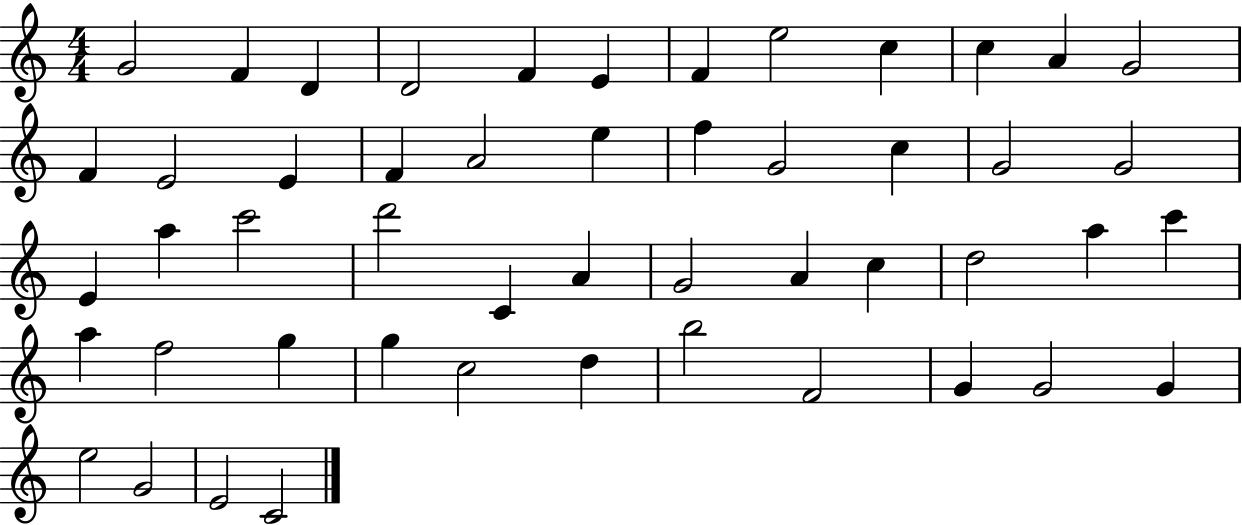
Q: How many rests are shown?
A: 0